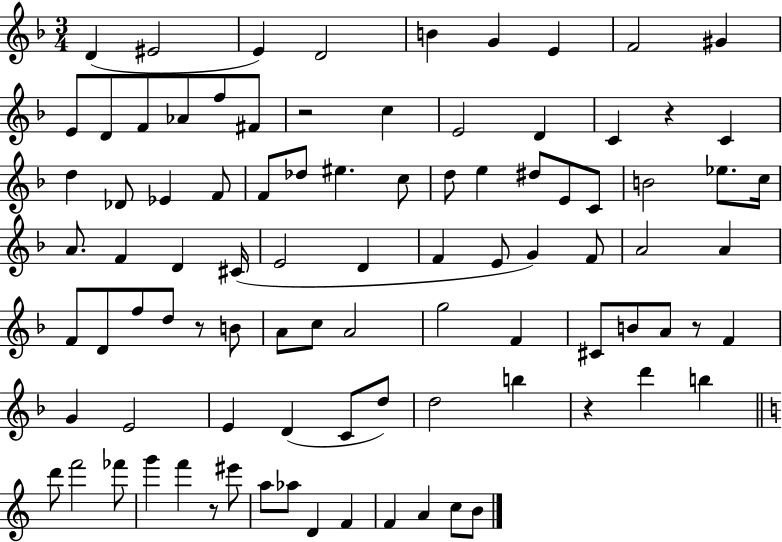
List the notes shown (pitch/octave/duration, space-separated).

D4/q E#4/h E4/q D4/h B4/q G4/q E4/q F4/h G#4/q E4/e D4/e F4/e Ab4/e F5/e F#4/e R/h C5/q E4/h D4/q C4/q R/q C4/q D5/q Db4/e Eb4/q F4/e F4/e Db5/e E#5/q. C5/e D5/e E5/q D#5/e E4/e C4/e B4/h Eb5/e. C5/s A4/e. F4/q D4/q C#4/s E4/h D4/q F4/q E4/e G4/q F4/e A4/h A4/q F4/e D4/e F5/e D5/e R/e B4/e A4/e C5/e A4/h G5/h F4/q C#4/e B4/e A4/e R/e F4/q G4/q E4/h E4/q D4/q C4/e D5/e D5/h B5/q R/q D6/q B5/q D6/e F6/h Fb6/e G6/q F6/q R/e E#6/e A5/e Ab5/e D4/q F4/q F4/q A4/q C5/e B4/e